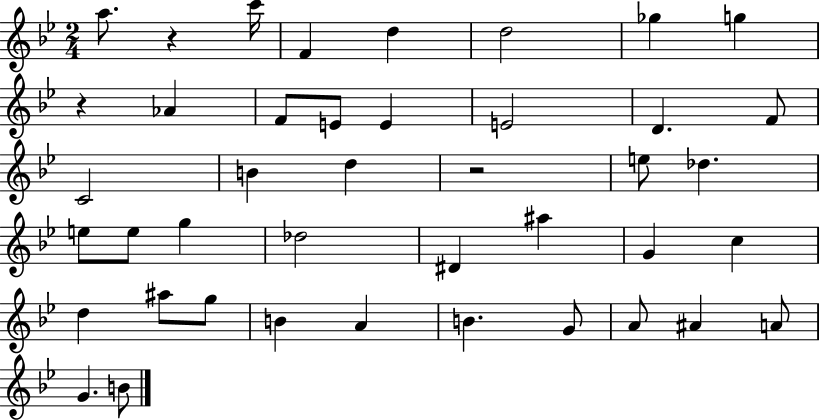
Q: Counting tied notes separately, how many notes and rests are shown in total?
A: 42